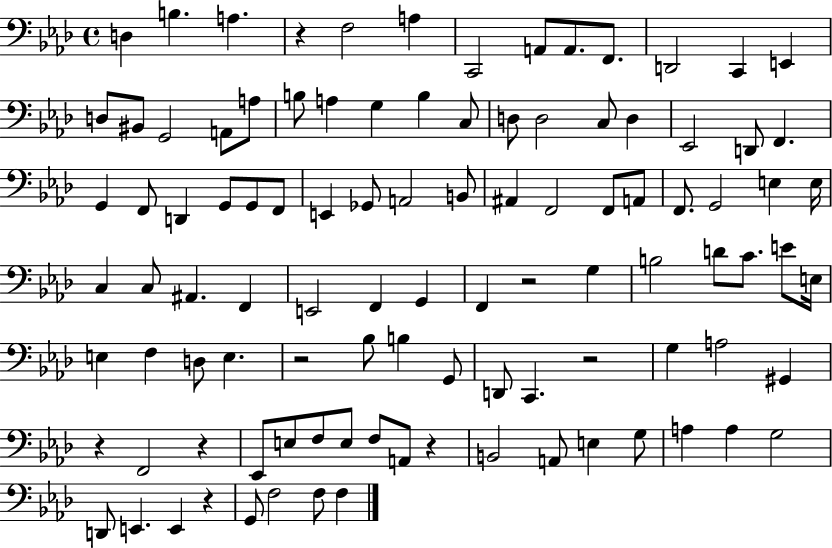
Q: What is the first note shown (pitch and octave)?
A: D3